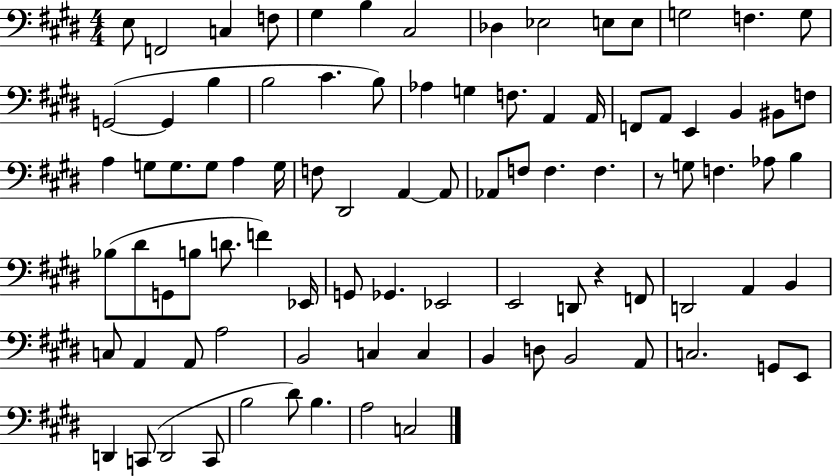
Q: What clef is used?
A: bass